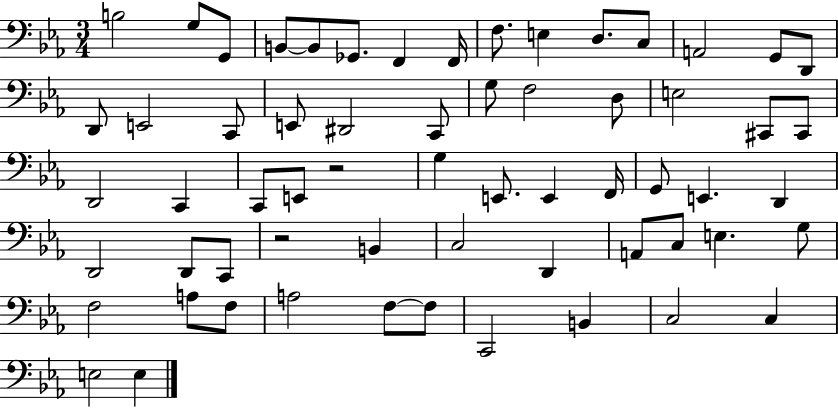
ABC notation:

X:1
T:
M:3/4
L:1/8
K:Eb clef=bass
=B,4 G, G,, | =B,,- =B,, _G,,3/2 F,,2 F,,/2 | F,3/2 =E,2 D,3/2 C, | =A,,4 G,, D,, |
D,, =E,,4 C,, | =E,, ^D,,4 C,, | G, F,4 D, | =E,4 ^C,, ^C,, |
D,,4 C,,2 | C,, =E,, z4 | G,2 =E,,3/2 =E,,2 F,,/2 | G,, =E,,3 D,,2 |
D,,4 D,, C,, | z4 =B,,2 | C,4 D,,2 | =A,, C, =E,3 G, |
F,4 =A, F, | =A,4 F,- F, | C,,4 =B,,2 | C,4 C,2 |
=E,4 =E,2 |]